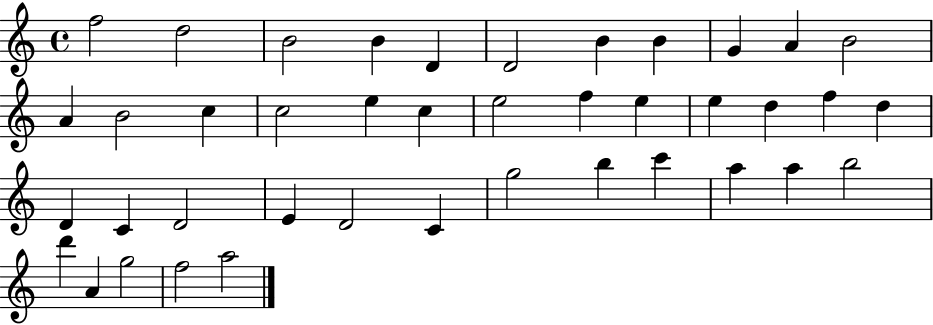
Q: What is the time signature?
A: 4/4